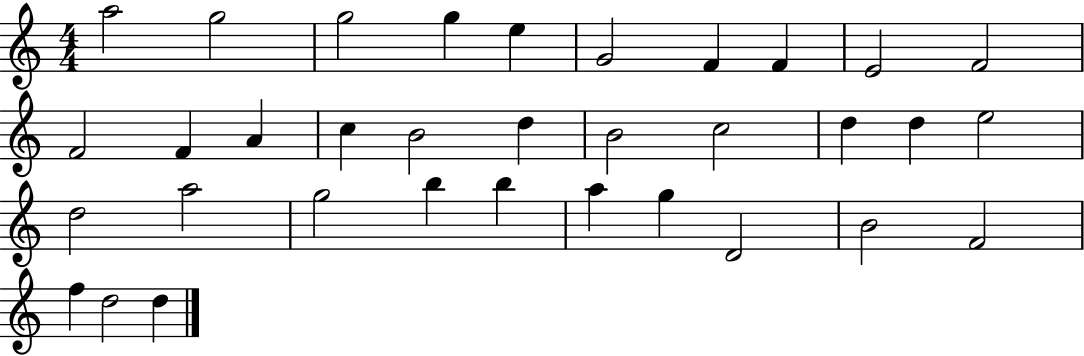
X:1
T:
M:4/4
L:1/8
K:C
a4 g4 | g4 g2 e2 | G4 F2 F2 | E4 F4 |
F4 F2 A2 | c2 B4 d2 | B4 c4 | d2 d2 e4 |
d4 a4 | g4 b2 b2 | a2 g2 D4 | B4 F4 |
f2 d4 d2 |]